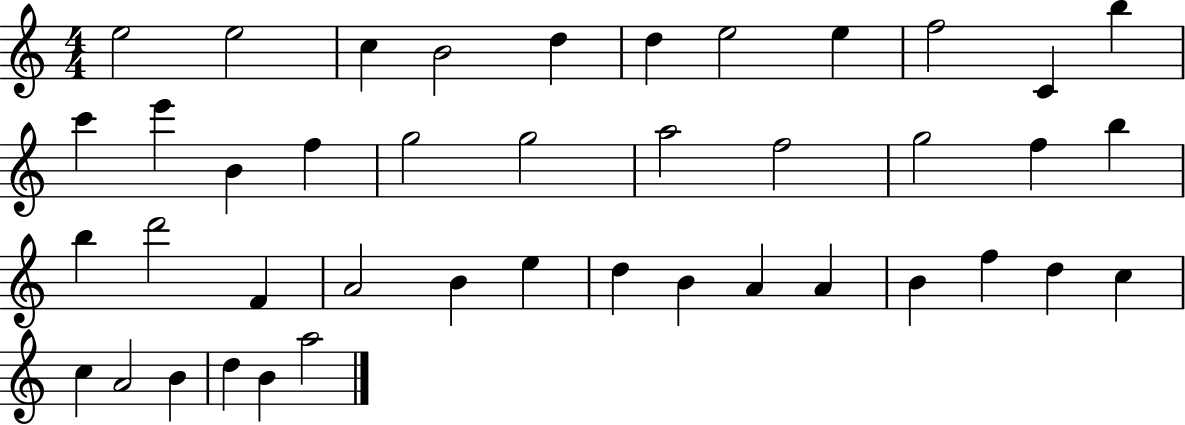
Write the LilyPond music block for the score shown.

{
  \clef treble
  \numericTimeSignature
  \time 4/4
  \key c \major
  e''2 e''2 | c''4 b'2 d''4 | d''4 e''2 e''4 | f''2 c'4 b''4 | \break c'''4 e'''4 b'4 f''4 | g''2 g''2 | a''2 f''2 | g''2 f''4 b''4 | \break b''4 d'''2 f'4 | a'2 b'4 e''4 | d''4 b'4 a'4 a'4 | b'4 f''4 d''4 c''4 | \break c''4 a'2 b'4 | d''4 b'4 a''2 | \bar "|."
}